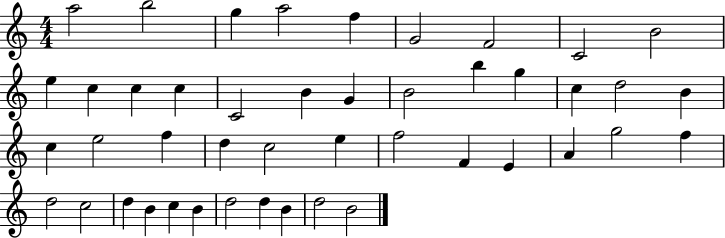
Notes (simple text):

A5/h B5/h G5/q A5/h F5/q G4/h F4/h C4/h B4/h E5/q C5/q C5/q C5/q C4/h B4/q G4/q B4/h B5/q G5/q C5/q D5/h B4/q C5/q E5/h F5/q D5/q C5/h E5/q F5/h F4/q E4/q A4/q G5/h F5/q D5/h C5/h D5/q B4/q C5/q B4/q D5/h D5/q B4/q D5/h B4/h